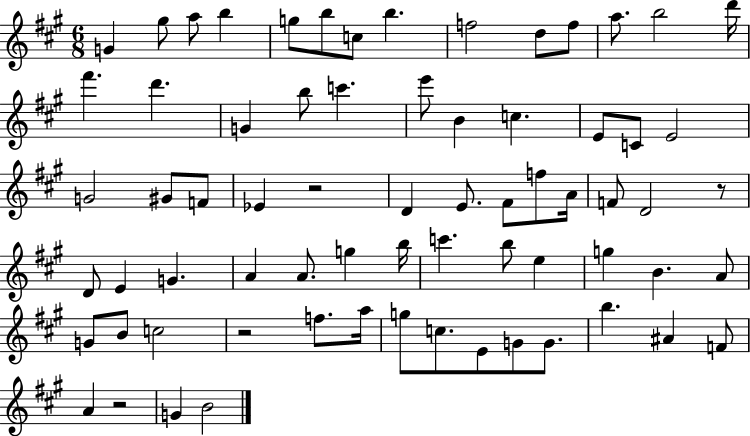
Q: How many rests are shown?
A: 4